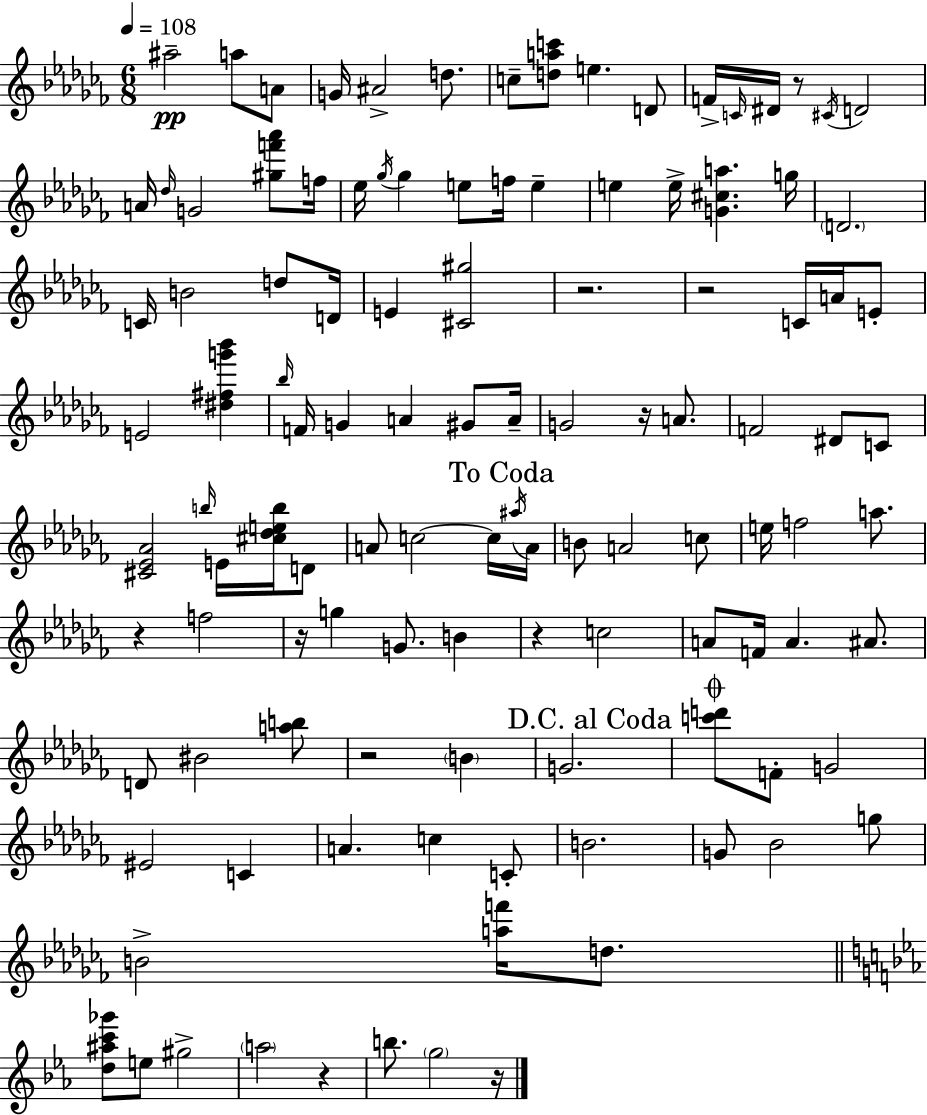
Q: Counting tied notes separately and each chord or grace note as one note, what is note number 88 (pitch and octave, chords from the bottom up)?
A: C4